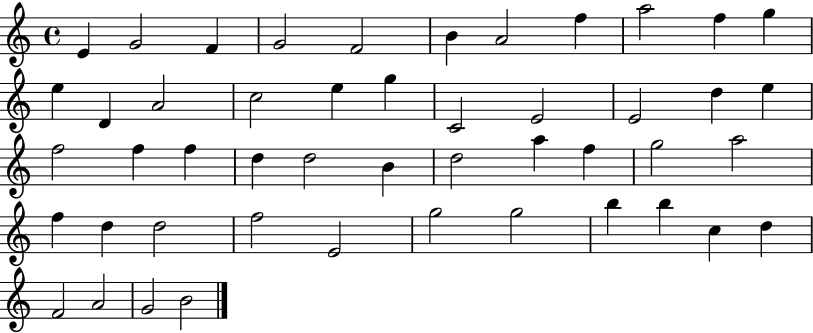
{
  \clef treble
  \time 4/4
  \defaultTimeSignature
  \key c \major
  e'4 g'2 f'4 | g'2 f'2 | b'4 a'2 f''4 | a''2 f''4 g''4 | \break e''4 d'4 a'2 | c''2 e''4 g''4 | c'2 e'2 | e'2 d''4 e''4 | \break f''2 f''4 f''4 | d''4 d''2 b'4 | d''2 a''4 f''4 | g''2 a''2 | \break f''4 d''4 d''2 | f''2 e'2 | g''2 g''2 | b''4 b''4 c''4 d''4 | \break f'2 a'2 | g'2 b'2 | \bar "|."
}